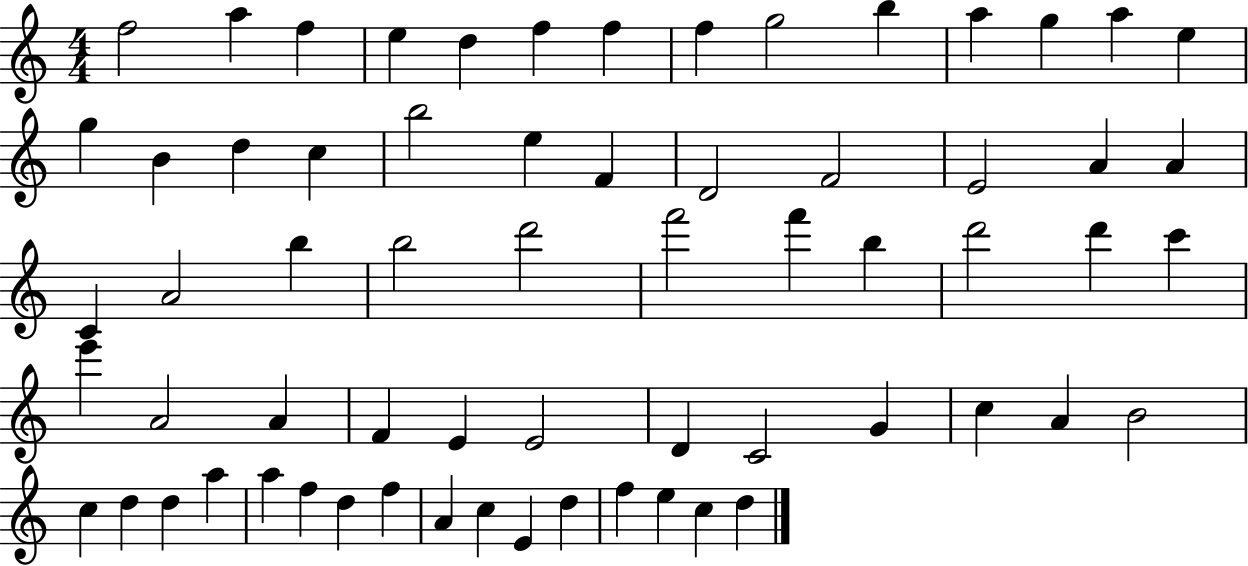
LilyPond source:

{
  \clef treble
  \numericTimeSignature
  \time 4/4
  \key c \major
  f''2 a''4 f''4 | e''4 d''4 f''4 f''4 | f''4 g''2 b''4 | a''4 g''4 a''4 e''4 | \break g''4 b'4 d''4 c''4 | b''2 e''4 f'4 | d'2 f'2 | e'2 a'4 a'4 | \break c'4 a'2 b''4 | b''2 d'''2 | f'''2 f'''4 b''4 | d'''2 d'''4 c'''4 | \break e'''4 a'2 a'4 | f'4 e'4 e'2 | d'4 c'2 g'4 | c''4 a'4 b'2 | \break c''4 d''4 d''4 a''4 | a''4 f''4 d''4 f''4 | a'4 c''4 e'4 d''4 | f''4 e''4 c''4 d''4 | \break \bar "|."
}